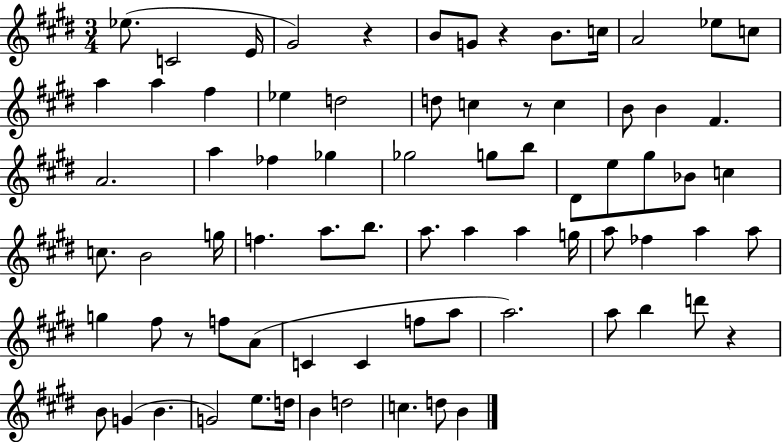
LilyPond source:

{
  \clef treble
  \numericTimeSignature
  \time 3/4
  \key e \major
  ees''8.( c'2 e'16 | gis'2) r4 | b'8 g'8 r4 b'8. c''16 | a'2 ees''8 c''8 | \break a''4 a''4 fis''4 | ees''4 d''2 | d''8 c''4 r8 c''4 | b'8 b'4 fis'4. | \break a'2. | a''4 fes''4 ges''4 | ges''2 g''8 b''8 | dis'8 e''8 gis''8 bes'8 c''4 | \break c''8. b'2 g''16 | f''4. a''8. b''8. | a''8. a''4 a''4 g''16 | a''8 fes''4 a''4 a''8 | \break g''4 fis''8 r8 f''8 a'8( | c'4 c'4 f''8 a''8 | a''2.) | a''8 b''4 d'''8 r4 | \break b'8 g'4( b'4. | g'2) e''8. d''16 | b'4 d''2 | c''4. d''8 b'4 | \break \bar "|."
}